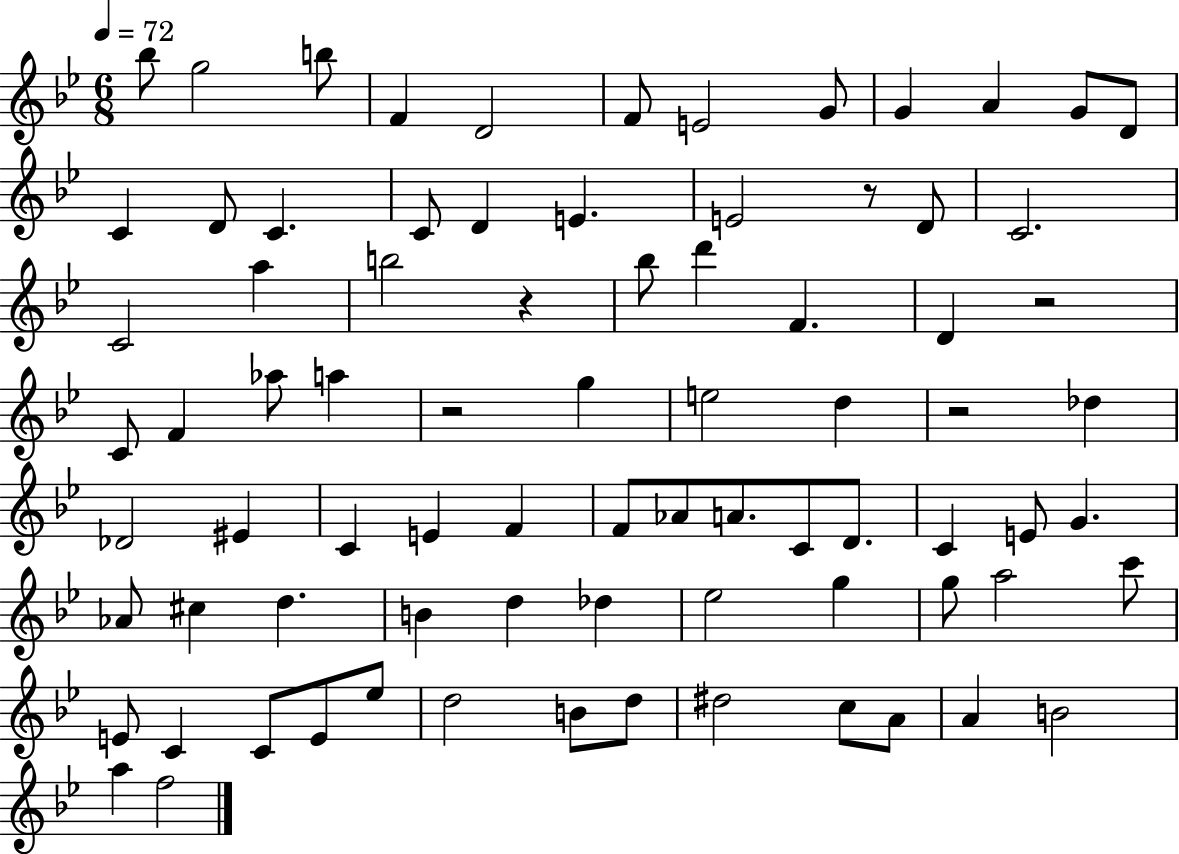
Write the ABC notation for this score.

X:1
T:
M:6/8
L:1/8
Q:1/4=72
K:Bb
b g4 =b | F2 D4 | F =E4 G | G2 A2 G D |
C2 D C3 | C D2 =E3 | =E4 z D | C6 |
C4 a2 | =b4 z2 | b d'2 F3 | D2 z4 |
C F2 _a =a2 | z4 g2 | =e4 d2 | z4 _d2 |
_D4 ^E2 | C2 =E2 F2 | F _A =A3/2 C D3/2 | C2 =E G3 |
_A ^c2 d3 | =B2 d2 _d2 | e4 g2 | g a4 c' |
=E C2 C =E _e | d4 =B d | ^d4 c A | A2 =B4 |
a2 f4 |]